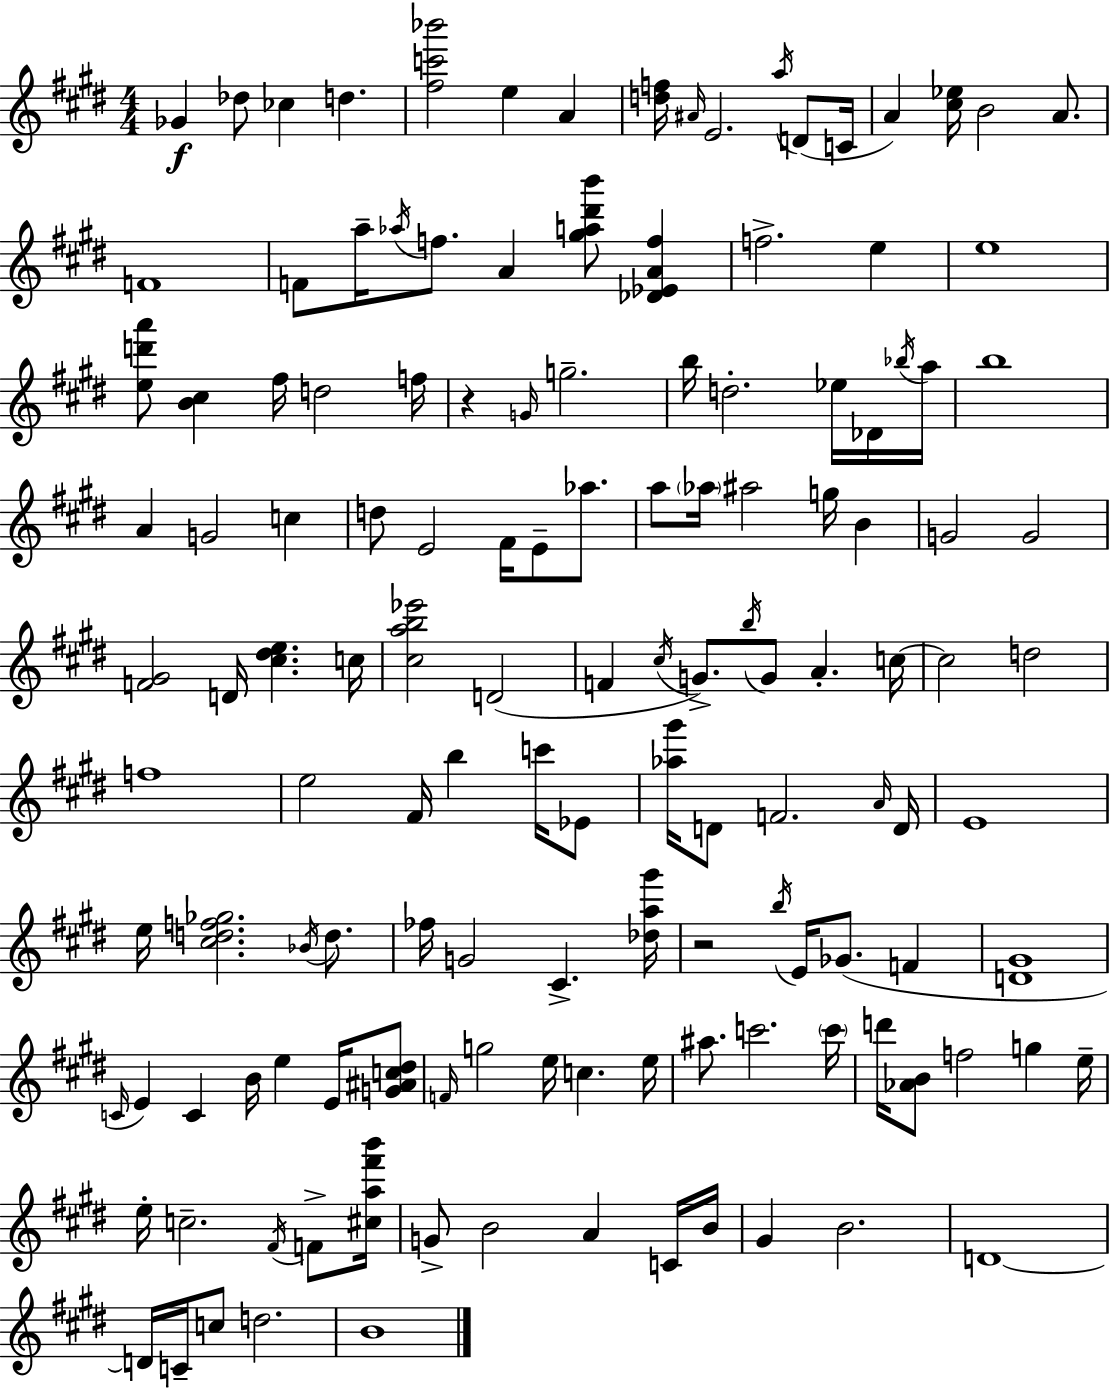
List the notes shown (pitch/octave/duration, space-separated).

Gb4/q Db5/e Cb5/q D5/q. [F#5,C6,Bb6]/h E5/q A4/q [D5,F5]/s {A#4/s} E4/h. {A5/s} D4/e C4/s A4/q [C#5,Eb5]/s B4/h A4/e. F4/w F4/e A5/s {Ab5/s} F5/e. A4/q [G#5,A5,D#6,B6]/e [Db4,Eb4,A4,F5]/q F5/h. E5/q E5/w [E5,D6,A6]/e [B4,C#5]/q F#5/s D5/h F5/s R/q {G4/s} G5/h. B5/s D5/h. Eb5/s Db4/s {Bb5/s} A5/s B5/w A4/q G4/h C5/q D5/e E4/h F#4/s E4/e Ab5/e. A5/e Ab5/s A#5/h G5/s B4/q G4/h G4/h [F4,G#4]/h D4/s [C#5,D#5,E5]/q. C5/s [C#5,A5,B5,Eb6]/h D4/h F4/q {C#5/s} G4/e. {B5/s} G4/e A4/q. C5/s C5/h D5/h F5/w E5/h F#4/s B5/q C6/s Eb4/e [Ab5,G#6]/s D4/e F4/h. {A4/s} D4/s E4/w E5/s [C#5,D5,F5,Gb5]/h. {Bb4/s} D5/e. Fb5/s G4/h C#4/q. [Db5,A5,G#6]/s R/h {B5/s} E4/s Gb4/e. F4/q [D4,G#4]/w {C4/s} E4/q C4/q B4/s E5/q E4/s [G4,A#4,C5,D#5]/e {F4/s} G5/h E5/s C5/q. E5/s A#5/e. C6/h. C6/s D6/s [Ab4,B4]/e F5/h G5/q E5/s E5/s C5/h. {F#4/s} F4/e [C#5,A5,F#6,B6]/s G4/e B4/h A4/q C4/s B4/s G#4/q B4/h. D4/w D4/s C4/s C5/e D5/h. B4/w